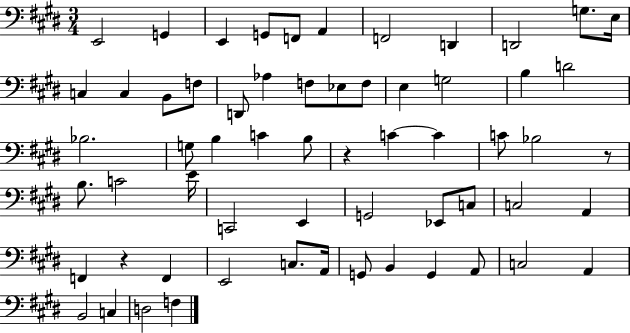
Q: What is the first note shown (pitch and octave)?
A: E2